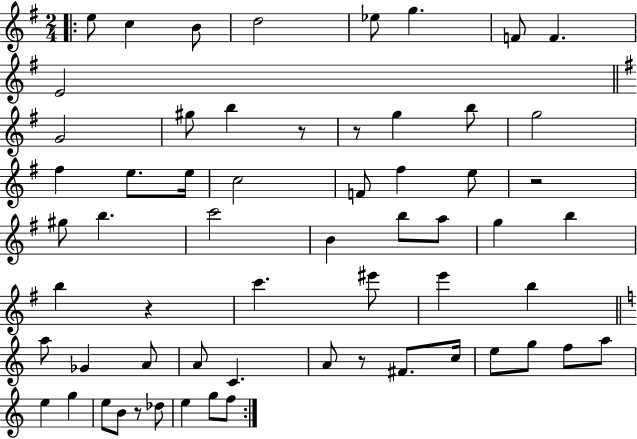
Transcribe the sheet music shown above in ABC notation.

X:1
T:
M:2/4
L:1/8
K:G
|: e c2 B | d4 | _e g3 | =F =F3 |
E4 ||
K:G
G4 | ^g b2 z | z g2 b | g4 |
f2 e3/2 e/2 | c4 | =F ^f2 e | z4 |
^g b3 | c'4 | B2 b a | g2 b2 |
b2 z2 | c'3 ^e' | e'2 b2 ||
K:C
a _G2 A | A C3 | A z ^F3/2 c/2 | e g f a |
e2 g2 | e B z _d | e2 g f :|